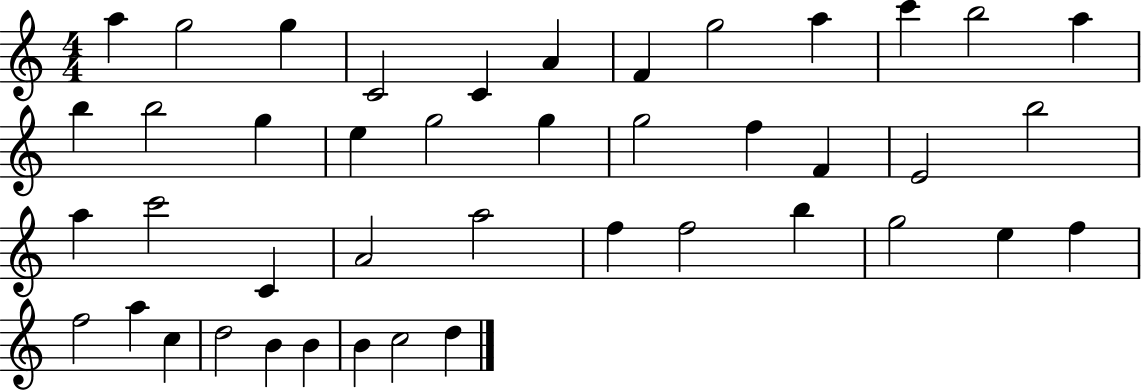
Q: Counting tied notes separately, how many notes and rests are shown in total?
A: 43